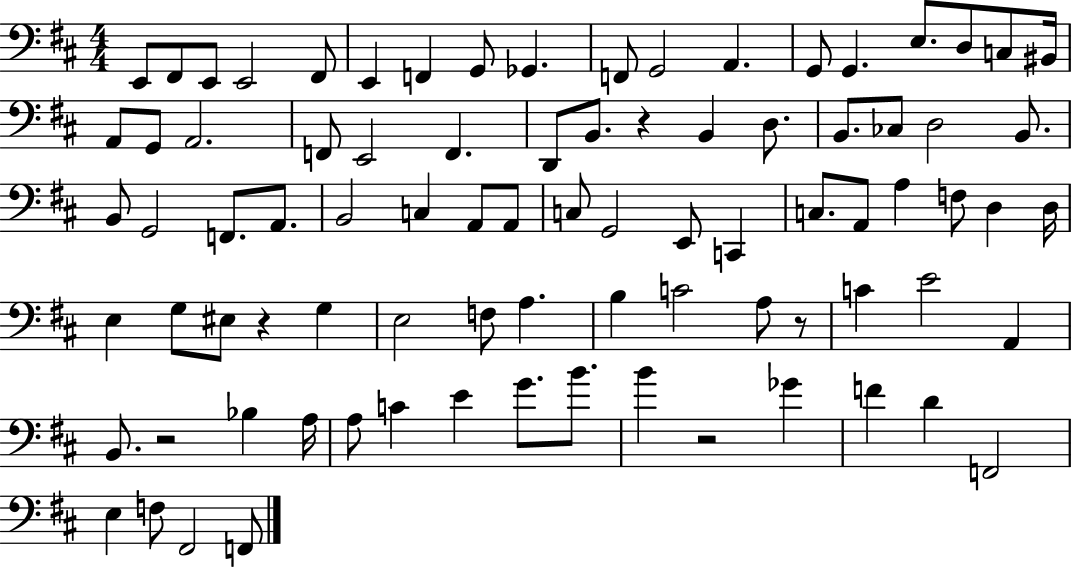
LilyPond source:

{
  \clef bass
  \numericTimeSignature
  \time 4/4
  \key d \major
  e,8 fis,8 e,8 e,2 fis,8 | e,4 f,4 g,8 ges,4. | f,8 g,2 a,4. | g,8 g,4. e8. d8 c8 bis,16 | \break a,8 g,8 a,2. | f,8 e,2 f,4. | d,8 b,8. r4 b,4 d8. | b,8. ces8 d2 b,8. | \break b,8 g,2 f,8. a,8. | b,2 c4 a,8 a,8 | c8 g,2 e,8 c,4 | c8. a,8 a4 f8 d4 d16 | \break e4 g8 eis8 r4 g4 | e2 f8 a4. | b4 c'2 a8 r8 | c'4 e'2 a,4 | \break b,8. r2 bes4 a16 | a8 c'4 e'4 g'8. b'8. | b'4 r2 ges'4 | f'4 d'4 f,2 | \break e4 f8 fis,2 f,8 | \bar "|."
}